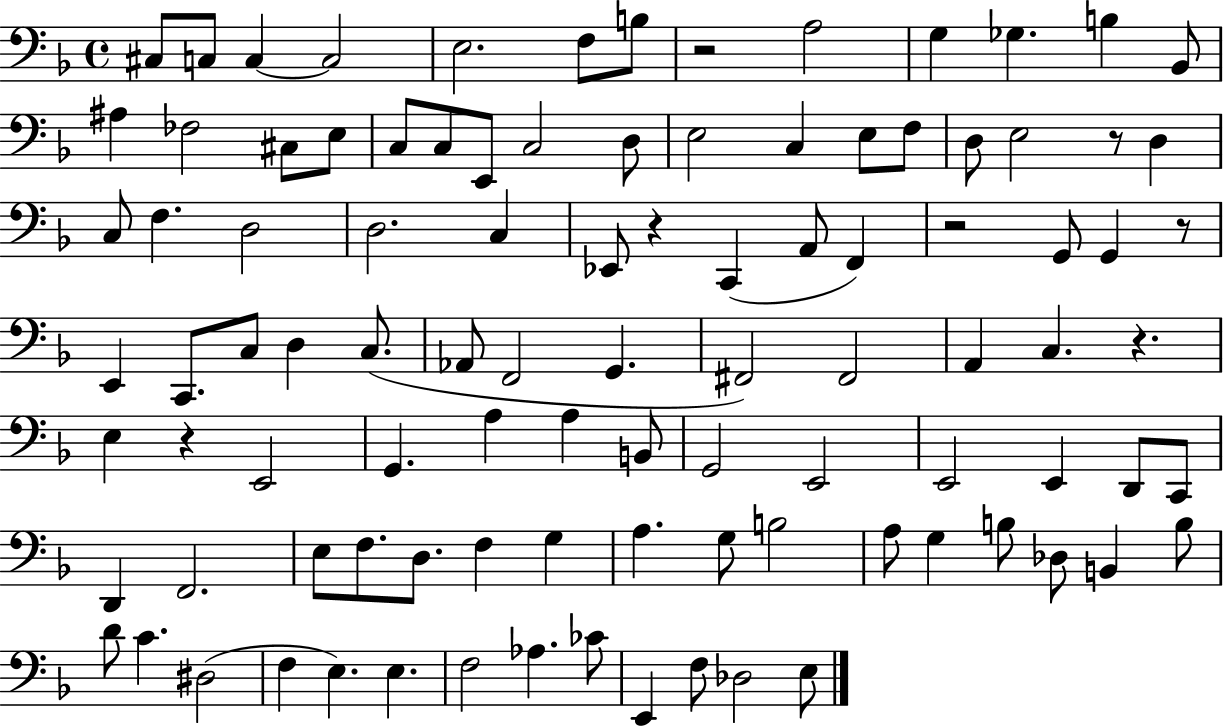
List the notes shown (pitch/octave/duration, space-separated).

C#3/e C3/e C3/q C3/h E3/h. F3/e B3/e R/h A3/h G3/q Gb3/q. B3/q Bb2/e A#3/q Fb3/h C#3/e E3/e C3/e C3/e E2/e C3/h D3/e E3/h C3/q E3/e F3/e D3/e E3/h R/e D3/q C3/e F3/q. D3/h D3/h. C3/q Eb2/e R/q C2/q A2/e F2/q R/h G2/e G2/q R/e E2/q C2/e. C3/e D3/q C3/e. Ab2/e F2/h G2/q. F#2/h F#2/h A2/q C3/q. R/q. E3/q R/q E2/h G2/q. A3/q A3/q B2/e G2/h E2/h E2/h E2/q D2/e C2/e D2/q F2/h. E3/e F3/e. D3/e. F3/q G3/q A3/q. G3/e B3/h A3/e G3/q B3/e Db3/e B2/q B3/e D4/e C4/q. D#3/h F3/q E3/q. E3/q. F3/h Ab3/q. Cb4/e E2/q F3/e Db3/h E3/e